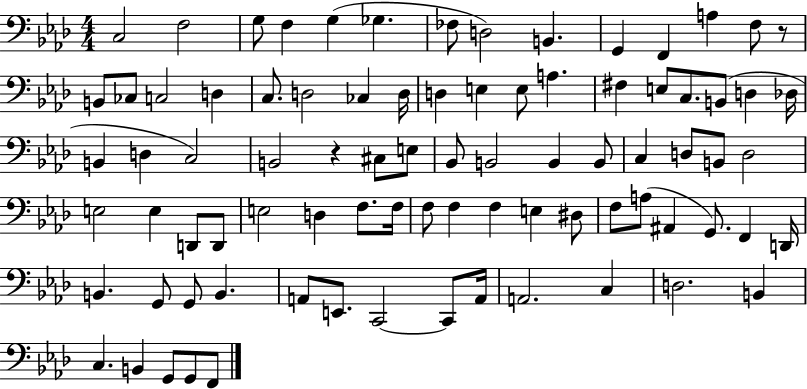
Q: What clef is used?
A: bass